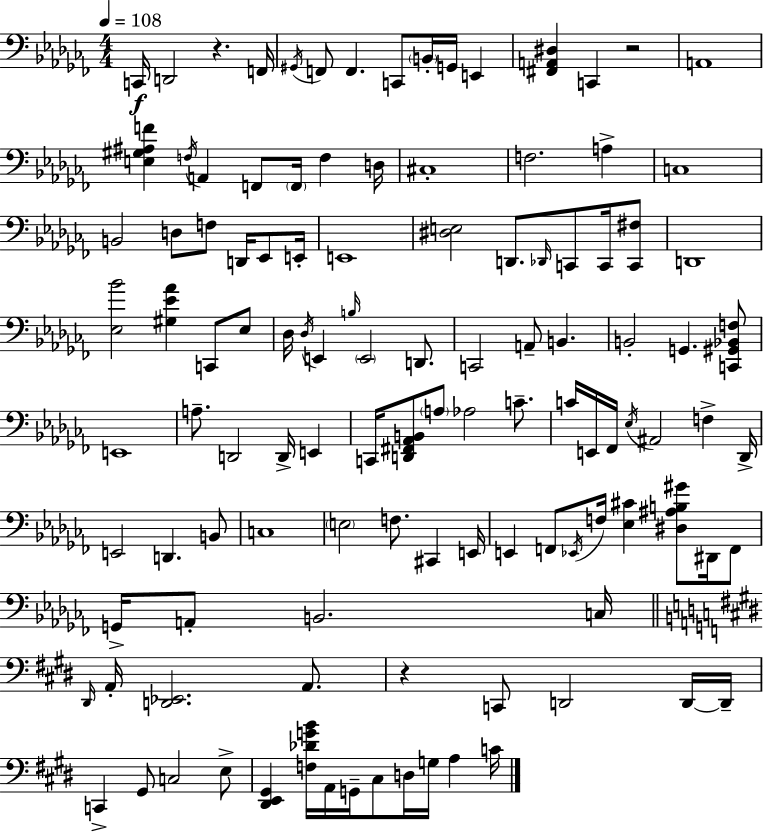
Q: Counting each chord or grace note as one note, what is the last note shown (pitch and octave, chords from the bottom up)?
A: C4